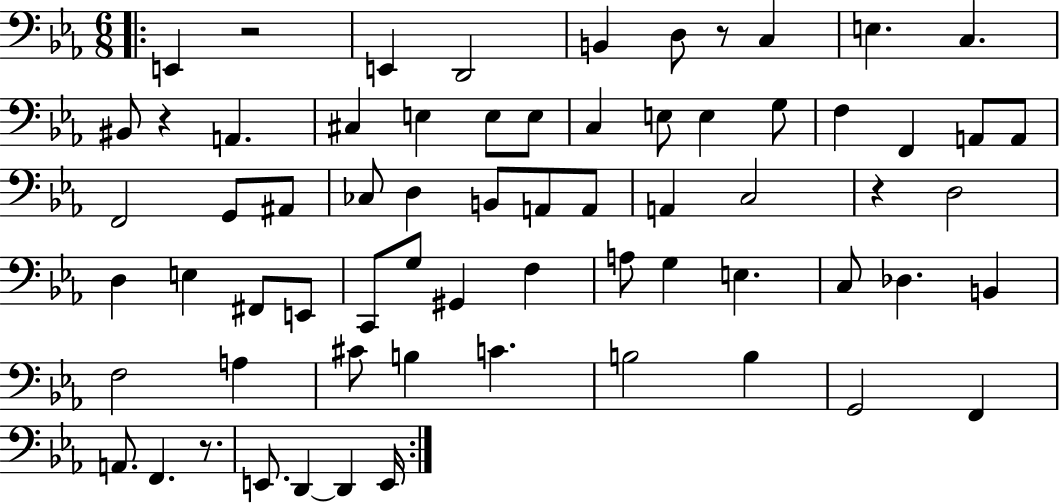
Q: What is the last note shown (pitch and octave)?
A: E2